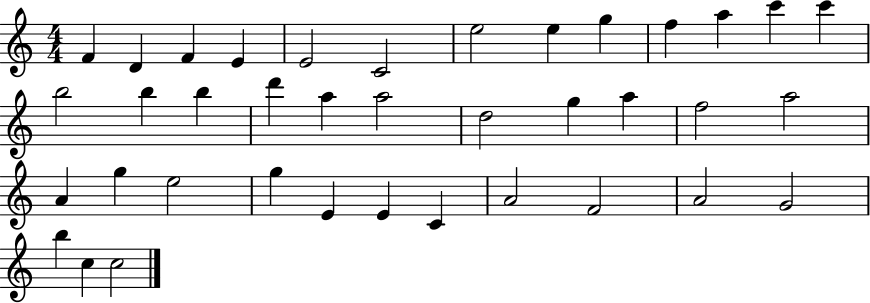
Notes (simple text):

F4/q D4/q F4/q E4/q E4/h C4/h E5/h E5/q G5/q F5/q A5/q C6/q C6/q B5/h B5/q B5/q D6/q A5/q A5/h D5/h G5/q A5/q F5/h A5/h A4/q G5/q E5/h G5/q E4/q E4/q C4/q A4/h F4/h A4/h G4/h B5/q C5/q C5/h